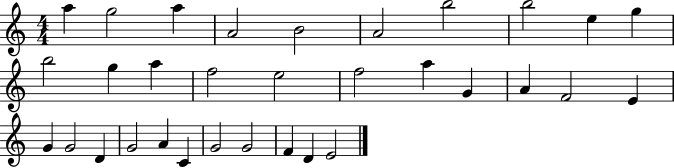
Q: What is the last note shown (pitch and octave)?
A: E4